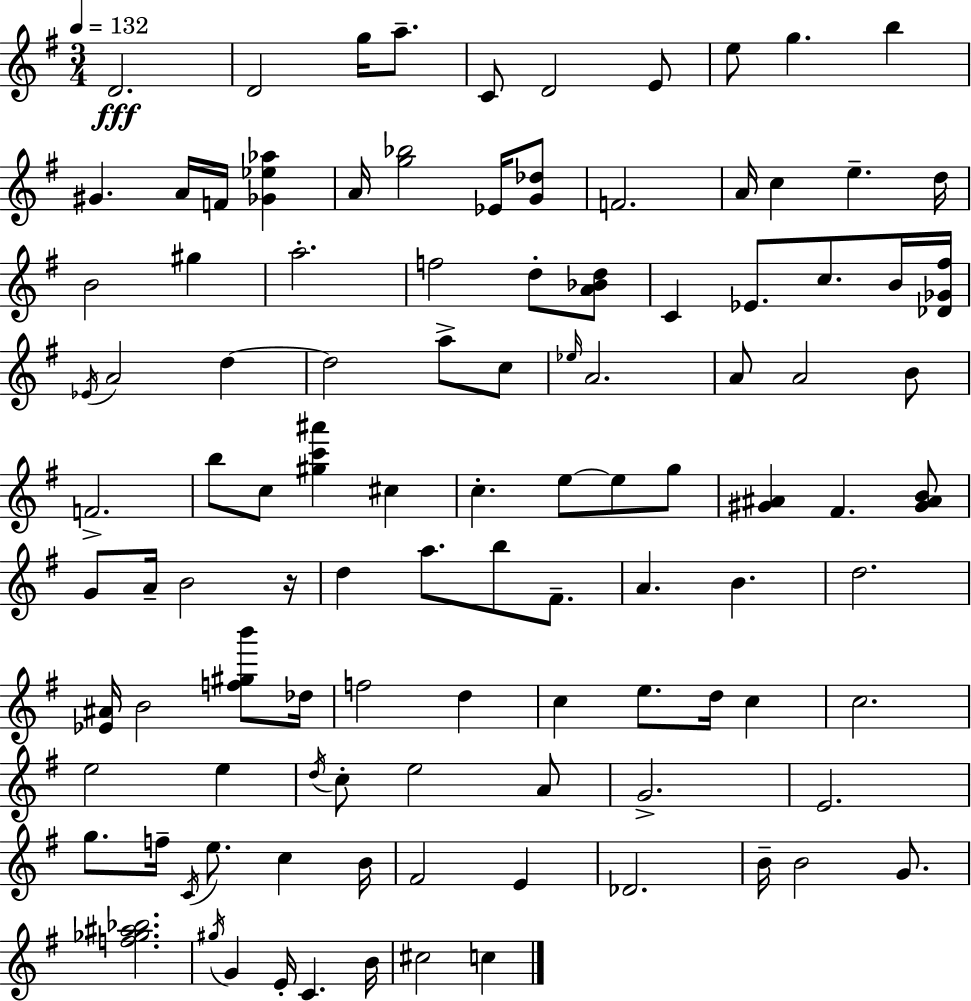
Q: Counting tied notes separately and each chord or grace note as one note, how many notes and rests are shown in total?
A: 107